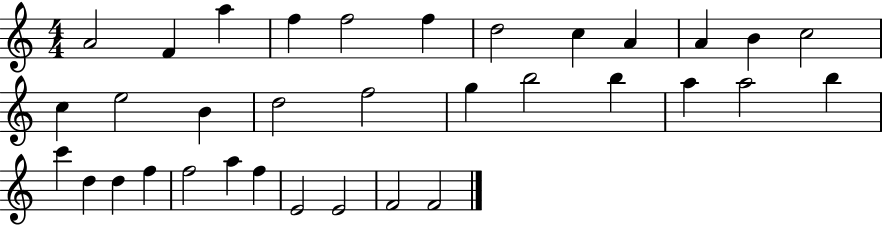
{
  \clef treble
  \numericTimeSignature
  \time 4/4
  \key c \major
  a'2 f'4 a''4 | f''4 f''2 f''4 | d''2 c''4 a'4 | a'4 b'4 c''2 | \break c''4 e''2 b'4 | d''2 f''2 | g''4 b''2 b''4 | a''4 a''2 b''4 | \break c'''4 d''4 d''4 f''4 | f''2 a''4 f''4 | e'2 e'2 | f'2 f'2 | \break \bar "|."
}